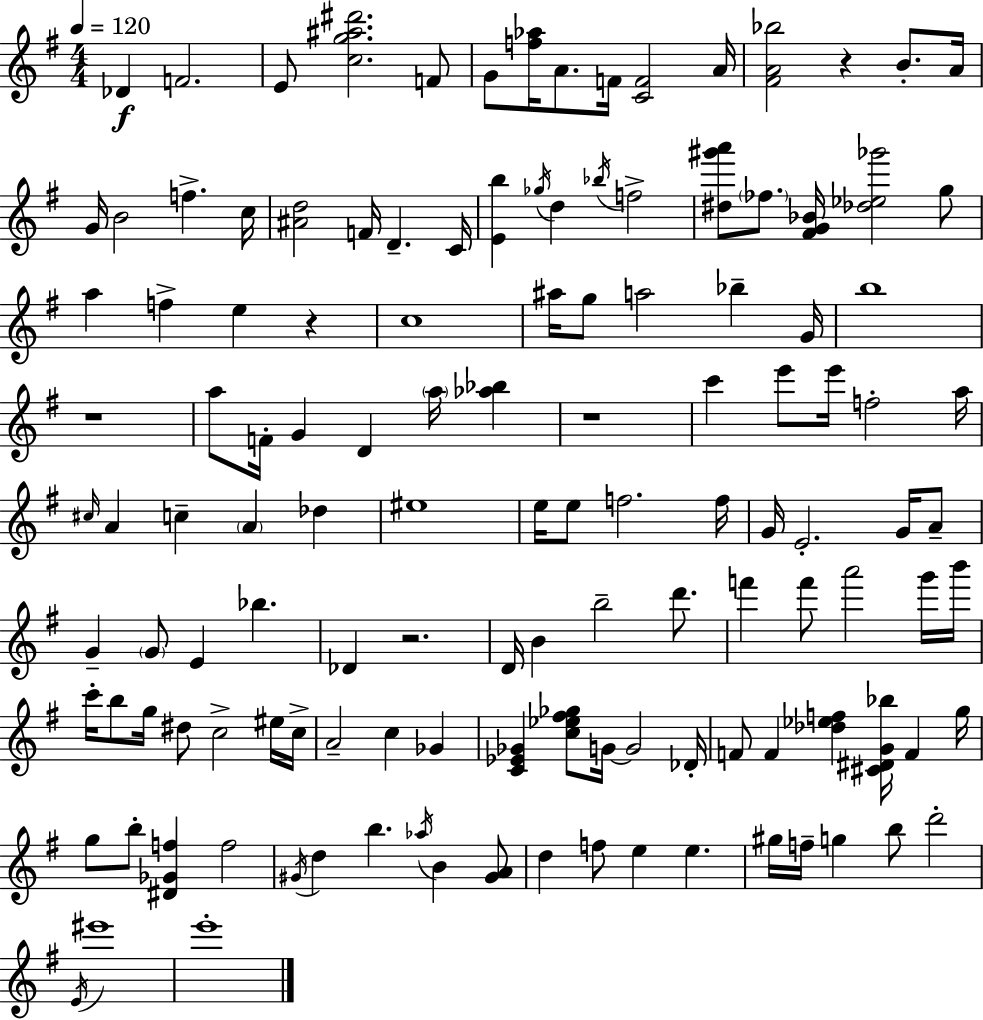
X:1
T:
M:4/4
L:1/8
Q:1/4=120
K:Em
!f!_D2 =F6 | E [cg^a^d']6 =F | G [=f_a]/2 =A3/2 =F/2 [C=F]4 =A/2 | [FA_b]4 z2 .=B3/2 A/2 |
G/2 B4 !accent!=f3 c/2 | [^Ad]4 =F/2 !tenuto!D3 C/2 | [Eb]2 {/_g/2} d2 {/_b/2} !accent!=f4 | [^d^g'a'] _f3/2 [^F=G_B]/2 [_d_e_g']4 =g |
a2 !accent!=f2 e2 z2 | c8 | ^a/2 g =a4 !tenuto!_b2 G/2 | b8 |
z8 | a .=F/2 G2 D2 a/2 [_a_b]2 | z8 | c'2 e' e'/2 .=f4 a/2 |
{^c/2} A2 !tenuto!=c2 A2 _d2 | ^e8 | e/2 e =f6 =f/2 | G/2 .E6 G/2 !tenuto!A |
!tenuto!G2 G E2 _b3 | _D2 z6 | D/2 B2 !tenuto!b4 d'3/2 | =f'2 =f' a'4 g'/2 b'/2 |
.c'/2 b g/2 ^d !accent!c4 ^e/2 !accent!c/2 | !tenuto!A4 c2 _G2 | [C_E_G]2 [c_ef_g] =G/2- =G4 ._D/2 | =F =F2 [_d_e=f]2 [^C^DG_b]/2 =F2 g/2 |
g .b [^D_G=f]2 =f4 | {/^G/2} d2 b3 {/_a/2} B2 [^G=A] | d2 =f e2 e3 | ^g/2 !tenuto!=f/2 =g2 b .d'4 |
{/E/2} ^e'8 | .e'8 |]